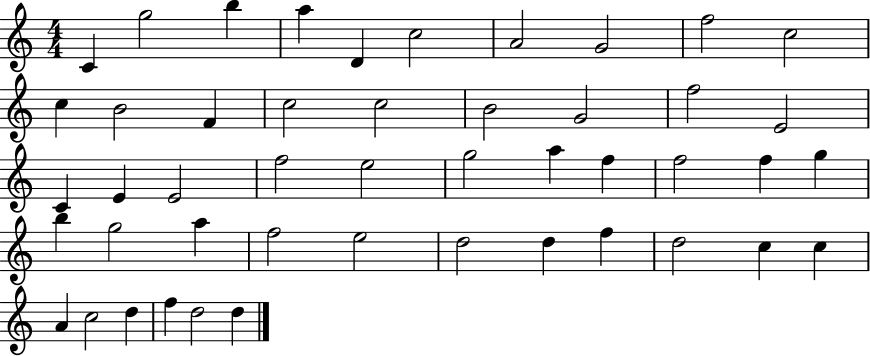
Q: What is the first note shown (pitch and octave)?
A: C4